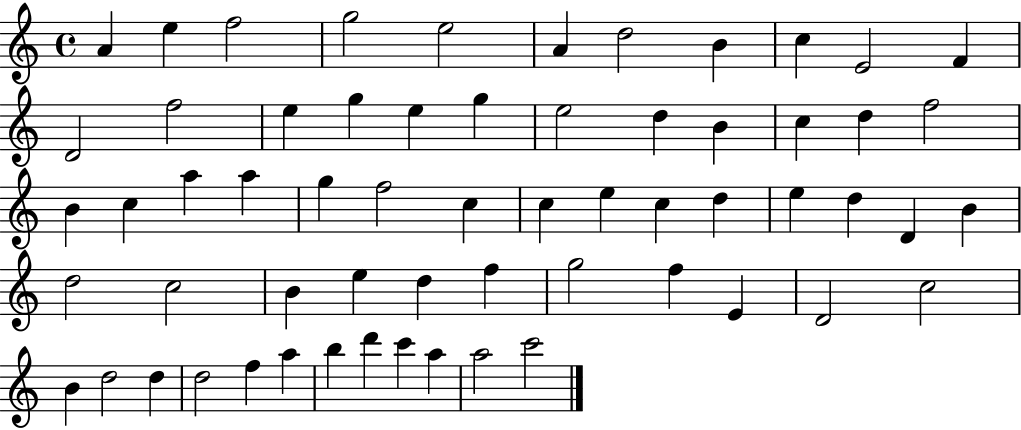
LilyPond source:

{
  \clef treble
  \time 4/4
  \defaultTimeSignature
  \key c \major
  a'4 e''4 f''2 | g''2 e''2 | a'4 d''2 b'4 | c''4 e'2 f'4 | \break d'2 f''2 | e''4 g''4 e''4 g''4 | e''2 d''4 b'4 | c''4 d''4 f''2 | \break b'4 c''4 a''4 a''4 | g''4 f''2 c''4 | c''4 e''4 c''4 d''4 | e''4 d''4 d'4 b'4 | \break d''2 c''2 | b'4 e''4 d''4 f''4 | g''2 f''4 e'4 | d'2 c''2 | \break b'4 d''2 d''4 | d''2 f''4 a''4 | b''4 d'''4 c'''4 a''4 | a''2 c'''2 | \break \bar "|."
}